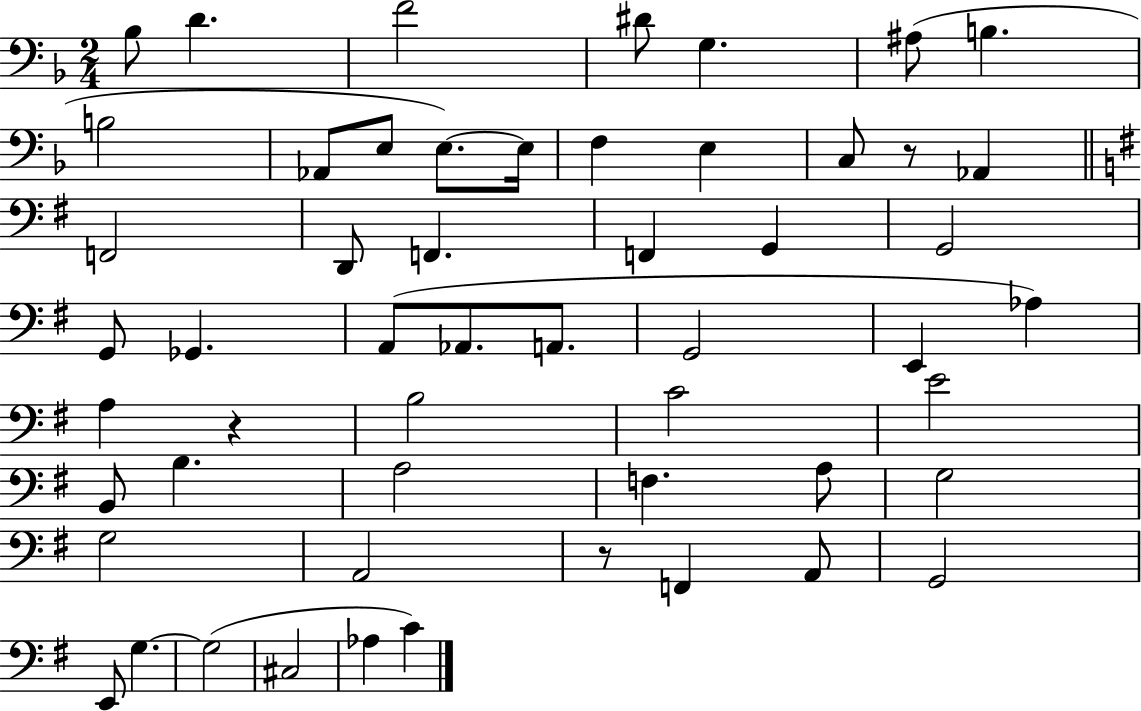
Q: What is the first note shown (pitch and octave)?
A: Bb3